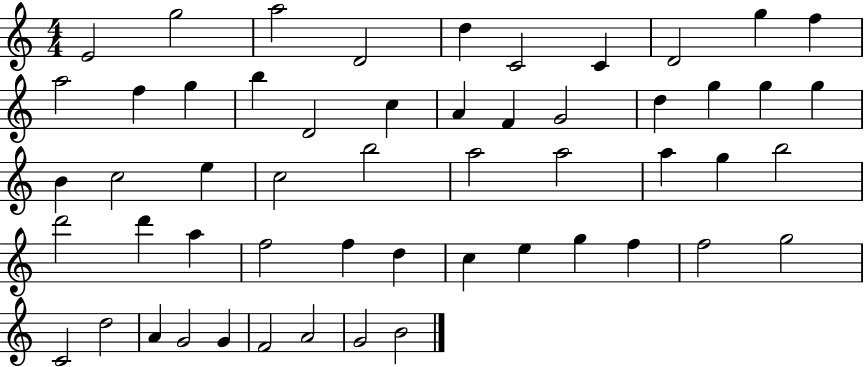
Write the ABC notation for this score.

X:1
T:
M:4/4
L:1/8
K:C
E4 g4 | a4 D4 | d2 C4 C2 | D4 g2 f2 |
a4 f2 g2 | b2 D4 c2 | A2 F2 G4 | d2 g2 g2 g2 |
B2 c4 e2 | c4 b4 | a4 a4 | a2 g2 b4 |
d'4 d'2 a2 | f4 f2 d2 | c2 e2 g2 f2 | f4 g4 |
C4 d4 | A2 G4 G2 | F4 A4 | G4 B4 |]